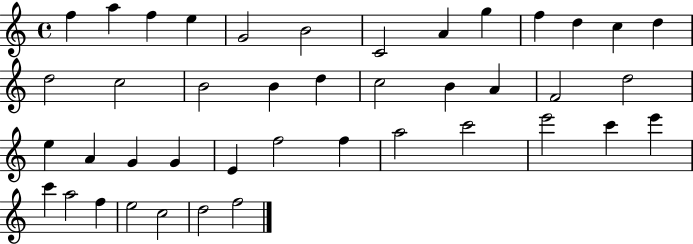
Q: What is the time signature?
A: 4/4